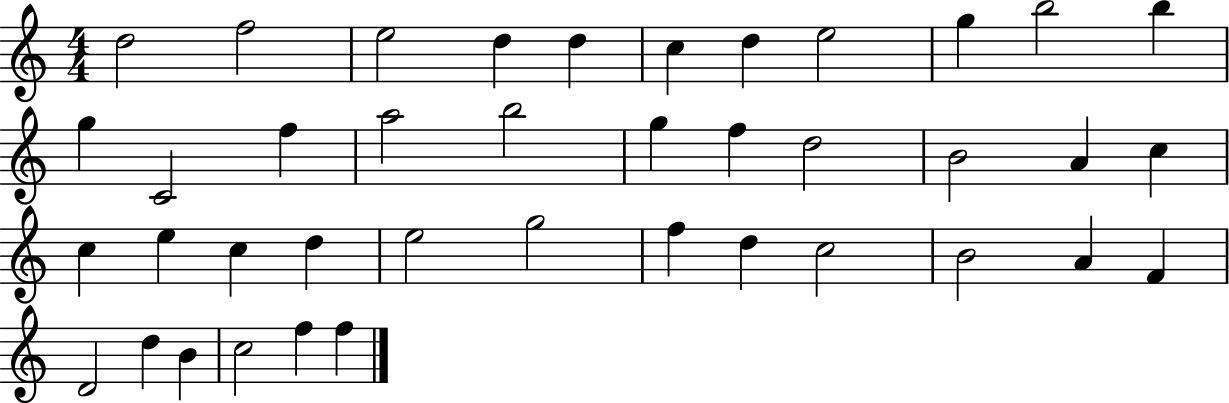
D5/h F5/h E5/h D5/q D5/q C5/q D5/q E5/h G5/q B5/h B5/q G5/q C4/h F5/q A5/h B5/h G5/q F5/q D5/h B4/h A4/q C5/q C5/q E5/q C5/q D5/q E5/h G5/h F5/q D5/q C5/h B4/h A4/q F4/q D4/h D5/q B4/q C5/h F5/q F5/q